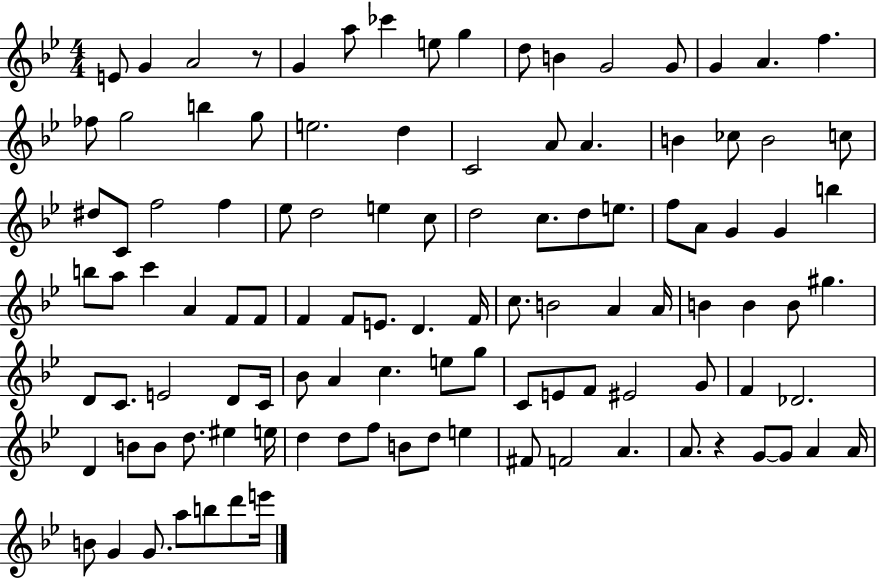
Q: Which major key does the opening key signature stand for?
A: Bb major